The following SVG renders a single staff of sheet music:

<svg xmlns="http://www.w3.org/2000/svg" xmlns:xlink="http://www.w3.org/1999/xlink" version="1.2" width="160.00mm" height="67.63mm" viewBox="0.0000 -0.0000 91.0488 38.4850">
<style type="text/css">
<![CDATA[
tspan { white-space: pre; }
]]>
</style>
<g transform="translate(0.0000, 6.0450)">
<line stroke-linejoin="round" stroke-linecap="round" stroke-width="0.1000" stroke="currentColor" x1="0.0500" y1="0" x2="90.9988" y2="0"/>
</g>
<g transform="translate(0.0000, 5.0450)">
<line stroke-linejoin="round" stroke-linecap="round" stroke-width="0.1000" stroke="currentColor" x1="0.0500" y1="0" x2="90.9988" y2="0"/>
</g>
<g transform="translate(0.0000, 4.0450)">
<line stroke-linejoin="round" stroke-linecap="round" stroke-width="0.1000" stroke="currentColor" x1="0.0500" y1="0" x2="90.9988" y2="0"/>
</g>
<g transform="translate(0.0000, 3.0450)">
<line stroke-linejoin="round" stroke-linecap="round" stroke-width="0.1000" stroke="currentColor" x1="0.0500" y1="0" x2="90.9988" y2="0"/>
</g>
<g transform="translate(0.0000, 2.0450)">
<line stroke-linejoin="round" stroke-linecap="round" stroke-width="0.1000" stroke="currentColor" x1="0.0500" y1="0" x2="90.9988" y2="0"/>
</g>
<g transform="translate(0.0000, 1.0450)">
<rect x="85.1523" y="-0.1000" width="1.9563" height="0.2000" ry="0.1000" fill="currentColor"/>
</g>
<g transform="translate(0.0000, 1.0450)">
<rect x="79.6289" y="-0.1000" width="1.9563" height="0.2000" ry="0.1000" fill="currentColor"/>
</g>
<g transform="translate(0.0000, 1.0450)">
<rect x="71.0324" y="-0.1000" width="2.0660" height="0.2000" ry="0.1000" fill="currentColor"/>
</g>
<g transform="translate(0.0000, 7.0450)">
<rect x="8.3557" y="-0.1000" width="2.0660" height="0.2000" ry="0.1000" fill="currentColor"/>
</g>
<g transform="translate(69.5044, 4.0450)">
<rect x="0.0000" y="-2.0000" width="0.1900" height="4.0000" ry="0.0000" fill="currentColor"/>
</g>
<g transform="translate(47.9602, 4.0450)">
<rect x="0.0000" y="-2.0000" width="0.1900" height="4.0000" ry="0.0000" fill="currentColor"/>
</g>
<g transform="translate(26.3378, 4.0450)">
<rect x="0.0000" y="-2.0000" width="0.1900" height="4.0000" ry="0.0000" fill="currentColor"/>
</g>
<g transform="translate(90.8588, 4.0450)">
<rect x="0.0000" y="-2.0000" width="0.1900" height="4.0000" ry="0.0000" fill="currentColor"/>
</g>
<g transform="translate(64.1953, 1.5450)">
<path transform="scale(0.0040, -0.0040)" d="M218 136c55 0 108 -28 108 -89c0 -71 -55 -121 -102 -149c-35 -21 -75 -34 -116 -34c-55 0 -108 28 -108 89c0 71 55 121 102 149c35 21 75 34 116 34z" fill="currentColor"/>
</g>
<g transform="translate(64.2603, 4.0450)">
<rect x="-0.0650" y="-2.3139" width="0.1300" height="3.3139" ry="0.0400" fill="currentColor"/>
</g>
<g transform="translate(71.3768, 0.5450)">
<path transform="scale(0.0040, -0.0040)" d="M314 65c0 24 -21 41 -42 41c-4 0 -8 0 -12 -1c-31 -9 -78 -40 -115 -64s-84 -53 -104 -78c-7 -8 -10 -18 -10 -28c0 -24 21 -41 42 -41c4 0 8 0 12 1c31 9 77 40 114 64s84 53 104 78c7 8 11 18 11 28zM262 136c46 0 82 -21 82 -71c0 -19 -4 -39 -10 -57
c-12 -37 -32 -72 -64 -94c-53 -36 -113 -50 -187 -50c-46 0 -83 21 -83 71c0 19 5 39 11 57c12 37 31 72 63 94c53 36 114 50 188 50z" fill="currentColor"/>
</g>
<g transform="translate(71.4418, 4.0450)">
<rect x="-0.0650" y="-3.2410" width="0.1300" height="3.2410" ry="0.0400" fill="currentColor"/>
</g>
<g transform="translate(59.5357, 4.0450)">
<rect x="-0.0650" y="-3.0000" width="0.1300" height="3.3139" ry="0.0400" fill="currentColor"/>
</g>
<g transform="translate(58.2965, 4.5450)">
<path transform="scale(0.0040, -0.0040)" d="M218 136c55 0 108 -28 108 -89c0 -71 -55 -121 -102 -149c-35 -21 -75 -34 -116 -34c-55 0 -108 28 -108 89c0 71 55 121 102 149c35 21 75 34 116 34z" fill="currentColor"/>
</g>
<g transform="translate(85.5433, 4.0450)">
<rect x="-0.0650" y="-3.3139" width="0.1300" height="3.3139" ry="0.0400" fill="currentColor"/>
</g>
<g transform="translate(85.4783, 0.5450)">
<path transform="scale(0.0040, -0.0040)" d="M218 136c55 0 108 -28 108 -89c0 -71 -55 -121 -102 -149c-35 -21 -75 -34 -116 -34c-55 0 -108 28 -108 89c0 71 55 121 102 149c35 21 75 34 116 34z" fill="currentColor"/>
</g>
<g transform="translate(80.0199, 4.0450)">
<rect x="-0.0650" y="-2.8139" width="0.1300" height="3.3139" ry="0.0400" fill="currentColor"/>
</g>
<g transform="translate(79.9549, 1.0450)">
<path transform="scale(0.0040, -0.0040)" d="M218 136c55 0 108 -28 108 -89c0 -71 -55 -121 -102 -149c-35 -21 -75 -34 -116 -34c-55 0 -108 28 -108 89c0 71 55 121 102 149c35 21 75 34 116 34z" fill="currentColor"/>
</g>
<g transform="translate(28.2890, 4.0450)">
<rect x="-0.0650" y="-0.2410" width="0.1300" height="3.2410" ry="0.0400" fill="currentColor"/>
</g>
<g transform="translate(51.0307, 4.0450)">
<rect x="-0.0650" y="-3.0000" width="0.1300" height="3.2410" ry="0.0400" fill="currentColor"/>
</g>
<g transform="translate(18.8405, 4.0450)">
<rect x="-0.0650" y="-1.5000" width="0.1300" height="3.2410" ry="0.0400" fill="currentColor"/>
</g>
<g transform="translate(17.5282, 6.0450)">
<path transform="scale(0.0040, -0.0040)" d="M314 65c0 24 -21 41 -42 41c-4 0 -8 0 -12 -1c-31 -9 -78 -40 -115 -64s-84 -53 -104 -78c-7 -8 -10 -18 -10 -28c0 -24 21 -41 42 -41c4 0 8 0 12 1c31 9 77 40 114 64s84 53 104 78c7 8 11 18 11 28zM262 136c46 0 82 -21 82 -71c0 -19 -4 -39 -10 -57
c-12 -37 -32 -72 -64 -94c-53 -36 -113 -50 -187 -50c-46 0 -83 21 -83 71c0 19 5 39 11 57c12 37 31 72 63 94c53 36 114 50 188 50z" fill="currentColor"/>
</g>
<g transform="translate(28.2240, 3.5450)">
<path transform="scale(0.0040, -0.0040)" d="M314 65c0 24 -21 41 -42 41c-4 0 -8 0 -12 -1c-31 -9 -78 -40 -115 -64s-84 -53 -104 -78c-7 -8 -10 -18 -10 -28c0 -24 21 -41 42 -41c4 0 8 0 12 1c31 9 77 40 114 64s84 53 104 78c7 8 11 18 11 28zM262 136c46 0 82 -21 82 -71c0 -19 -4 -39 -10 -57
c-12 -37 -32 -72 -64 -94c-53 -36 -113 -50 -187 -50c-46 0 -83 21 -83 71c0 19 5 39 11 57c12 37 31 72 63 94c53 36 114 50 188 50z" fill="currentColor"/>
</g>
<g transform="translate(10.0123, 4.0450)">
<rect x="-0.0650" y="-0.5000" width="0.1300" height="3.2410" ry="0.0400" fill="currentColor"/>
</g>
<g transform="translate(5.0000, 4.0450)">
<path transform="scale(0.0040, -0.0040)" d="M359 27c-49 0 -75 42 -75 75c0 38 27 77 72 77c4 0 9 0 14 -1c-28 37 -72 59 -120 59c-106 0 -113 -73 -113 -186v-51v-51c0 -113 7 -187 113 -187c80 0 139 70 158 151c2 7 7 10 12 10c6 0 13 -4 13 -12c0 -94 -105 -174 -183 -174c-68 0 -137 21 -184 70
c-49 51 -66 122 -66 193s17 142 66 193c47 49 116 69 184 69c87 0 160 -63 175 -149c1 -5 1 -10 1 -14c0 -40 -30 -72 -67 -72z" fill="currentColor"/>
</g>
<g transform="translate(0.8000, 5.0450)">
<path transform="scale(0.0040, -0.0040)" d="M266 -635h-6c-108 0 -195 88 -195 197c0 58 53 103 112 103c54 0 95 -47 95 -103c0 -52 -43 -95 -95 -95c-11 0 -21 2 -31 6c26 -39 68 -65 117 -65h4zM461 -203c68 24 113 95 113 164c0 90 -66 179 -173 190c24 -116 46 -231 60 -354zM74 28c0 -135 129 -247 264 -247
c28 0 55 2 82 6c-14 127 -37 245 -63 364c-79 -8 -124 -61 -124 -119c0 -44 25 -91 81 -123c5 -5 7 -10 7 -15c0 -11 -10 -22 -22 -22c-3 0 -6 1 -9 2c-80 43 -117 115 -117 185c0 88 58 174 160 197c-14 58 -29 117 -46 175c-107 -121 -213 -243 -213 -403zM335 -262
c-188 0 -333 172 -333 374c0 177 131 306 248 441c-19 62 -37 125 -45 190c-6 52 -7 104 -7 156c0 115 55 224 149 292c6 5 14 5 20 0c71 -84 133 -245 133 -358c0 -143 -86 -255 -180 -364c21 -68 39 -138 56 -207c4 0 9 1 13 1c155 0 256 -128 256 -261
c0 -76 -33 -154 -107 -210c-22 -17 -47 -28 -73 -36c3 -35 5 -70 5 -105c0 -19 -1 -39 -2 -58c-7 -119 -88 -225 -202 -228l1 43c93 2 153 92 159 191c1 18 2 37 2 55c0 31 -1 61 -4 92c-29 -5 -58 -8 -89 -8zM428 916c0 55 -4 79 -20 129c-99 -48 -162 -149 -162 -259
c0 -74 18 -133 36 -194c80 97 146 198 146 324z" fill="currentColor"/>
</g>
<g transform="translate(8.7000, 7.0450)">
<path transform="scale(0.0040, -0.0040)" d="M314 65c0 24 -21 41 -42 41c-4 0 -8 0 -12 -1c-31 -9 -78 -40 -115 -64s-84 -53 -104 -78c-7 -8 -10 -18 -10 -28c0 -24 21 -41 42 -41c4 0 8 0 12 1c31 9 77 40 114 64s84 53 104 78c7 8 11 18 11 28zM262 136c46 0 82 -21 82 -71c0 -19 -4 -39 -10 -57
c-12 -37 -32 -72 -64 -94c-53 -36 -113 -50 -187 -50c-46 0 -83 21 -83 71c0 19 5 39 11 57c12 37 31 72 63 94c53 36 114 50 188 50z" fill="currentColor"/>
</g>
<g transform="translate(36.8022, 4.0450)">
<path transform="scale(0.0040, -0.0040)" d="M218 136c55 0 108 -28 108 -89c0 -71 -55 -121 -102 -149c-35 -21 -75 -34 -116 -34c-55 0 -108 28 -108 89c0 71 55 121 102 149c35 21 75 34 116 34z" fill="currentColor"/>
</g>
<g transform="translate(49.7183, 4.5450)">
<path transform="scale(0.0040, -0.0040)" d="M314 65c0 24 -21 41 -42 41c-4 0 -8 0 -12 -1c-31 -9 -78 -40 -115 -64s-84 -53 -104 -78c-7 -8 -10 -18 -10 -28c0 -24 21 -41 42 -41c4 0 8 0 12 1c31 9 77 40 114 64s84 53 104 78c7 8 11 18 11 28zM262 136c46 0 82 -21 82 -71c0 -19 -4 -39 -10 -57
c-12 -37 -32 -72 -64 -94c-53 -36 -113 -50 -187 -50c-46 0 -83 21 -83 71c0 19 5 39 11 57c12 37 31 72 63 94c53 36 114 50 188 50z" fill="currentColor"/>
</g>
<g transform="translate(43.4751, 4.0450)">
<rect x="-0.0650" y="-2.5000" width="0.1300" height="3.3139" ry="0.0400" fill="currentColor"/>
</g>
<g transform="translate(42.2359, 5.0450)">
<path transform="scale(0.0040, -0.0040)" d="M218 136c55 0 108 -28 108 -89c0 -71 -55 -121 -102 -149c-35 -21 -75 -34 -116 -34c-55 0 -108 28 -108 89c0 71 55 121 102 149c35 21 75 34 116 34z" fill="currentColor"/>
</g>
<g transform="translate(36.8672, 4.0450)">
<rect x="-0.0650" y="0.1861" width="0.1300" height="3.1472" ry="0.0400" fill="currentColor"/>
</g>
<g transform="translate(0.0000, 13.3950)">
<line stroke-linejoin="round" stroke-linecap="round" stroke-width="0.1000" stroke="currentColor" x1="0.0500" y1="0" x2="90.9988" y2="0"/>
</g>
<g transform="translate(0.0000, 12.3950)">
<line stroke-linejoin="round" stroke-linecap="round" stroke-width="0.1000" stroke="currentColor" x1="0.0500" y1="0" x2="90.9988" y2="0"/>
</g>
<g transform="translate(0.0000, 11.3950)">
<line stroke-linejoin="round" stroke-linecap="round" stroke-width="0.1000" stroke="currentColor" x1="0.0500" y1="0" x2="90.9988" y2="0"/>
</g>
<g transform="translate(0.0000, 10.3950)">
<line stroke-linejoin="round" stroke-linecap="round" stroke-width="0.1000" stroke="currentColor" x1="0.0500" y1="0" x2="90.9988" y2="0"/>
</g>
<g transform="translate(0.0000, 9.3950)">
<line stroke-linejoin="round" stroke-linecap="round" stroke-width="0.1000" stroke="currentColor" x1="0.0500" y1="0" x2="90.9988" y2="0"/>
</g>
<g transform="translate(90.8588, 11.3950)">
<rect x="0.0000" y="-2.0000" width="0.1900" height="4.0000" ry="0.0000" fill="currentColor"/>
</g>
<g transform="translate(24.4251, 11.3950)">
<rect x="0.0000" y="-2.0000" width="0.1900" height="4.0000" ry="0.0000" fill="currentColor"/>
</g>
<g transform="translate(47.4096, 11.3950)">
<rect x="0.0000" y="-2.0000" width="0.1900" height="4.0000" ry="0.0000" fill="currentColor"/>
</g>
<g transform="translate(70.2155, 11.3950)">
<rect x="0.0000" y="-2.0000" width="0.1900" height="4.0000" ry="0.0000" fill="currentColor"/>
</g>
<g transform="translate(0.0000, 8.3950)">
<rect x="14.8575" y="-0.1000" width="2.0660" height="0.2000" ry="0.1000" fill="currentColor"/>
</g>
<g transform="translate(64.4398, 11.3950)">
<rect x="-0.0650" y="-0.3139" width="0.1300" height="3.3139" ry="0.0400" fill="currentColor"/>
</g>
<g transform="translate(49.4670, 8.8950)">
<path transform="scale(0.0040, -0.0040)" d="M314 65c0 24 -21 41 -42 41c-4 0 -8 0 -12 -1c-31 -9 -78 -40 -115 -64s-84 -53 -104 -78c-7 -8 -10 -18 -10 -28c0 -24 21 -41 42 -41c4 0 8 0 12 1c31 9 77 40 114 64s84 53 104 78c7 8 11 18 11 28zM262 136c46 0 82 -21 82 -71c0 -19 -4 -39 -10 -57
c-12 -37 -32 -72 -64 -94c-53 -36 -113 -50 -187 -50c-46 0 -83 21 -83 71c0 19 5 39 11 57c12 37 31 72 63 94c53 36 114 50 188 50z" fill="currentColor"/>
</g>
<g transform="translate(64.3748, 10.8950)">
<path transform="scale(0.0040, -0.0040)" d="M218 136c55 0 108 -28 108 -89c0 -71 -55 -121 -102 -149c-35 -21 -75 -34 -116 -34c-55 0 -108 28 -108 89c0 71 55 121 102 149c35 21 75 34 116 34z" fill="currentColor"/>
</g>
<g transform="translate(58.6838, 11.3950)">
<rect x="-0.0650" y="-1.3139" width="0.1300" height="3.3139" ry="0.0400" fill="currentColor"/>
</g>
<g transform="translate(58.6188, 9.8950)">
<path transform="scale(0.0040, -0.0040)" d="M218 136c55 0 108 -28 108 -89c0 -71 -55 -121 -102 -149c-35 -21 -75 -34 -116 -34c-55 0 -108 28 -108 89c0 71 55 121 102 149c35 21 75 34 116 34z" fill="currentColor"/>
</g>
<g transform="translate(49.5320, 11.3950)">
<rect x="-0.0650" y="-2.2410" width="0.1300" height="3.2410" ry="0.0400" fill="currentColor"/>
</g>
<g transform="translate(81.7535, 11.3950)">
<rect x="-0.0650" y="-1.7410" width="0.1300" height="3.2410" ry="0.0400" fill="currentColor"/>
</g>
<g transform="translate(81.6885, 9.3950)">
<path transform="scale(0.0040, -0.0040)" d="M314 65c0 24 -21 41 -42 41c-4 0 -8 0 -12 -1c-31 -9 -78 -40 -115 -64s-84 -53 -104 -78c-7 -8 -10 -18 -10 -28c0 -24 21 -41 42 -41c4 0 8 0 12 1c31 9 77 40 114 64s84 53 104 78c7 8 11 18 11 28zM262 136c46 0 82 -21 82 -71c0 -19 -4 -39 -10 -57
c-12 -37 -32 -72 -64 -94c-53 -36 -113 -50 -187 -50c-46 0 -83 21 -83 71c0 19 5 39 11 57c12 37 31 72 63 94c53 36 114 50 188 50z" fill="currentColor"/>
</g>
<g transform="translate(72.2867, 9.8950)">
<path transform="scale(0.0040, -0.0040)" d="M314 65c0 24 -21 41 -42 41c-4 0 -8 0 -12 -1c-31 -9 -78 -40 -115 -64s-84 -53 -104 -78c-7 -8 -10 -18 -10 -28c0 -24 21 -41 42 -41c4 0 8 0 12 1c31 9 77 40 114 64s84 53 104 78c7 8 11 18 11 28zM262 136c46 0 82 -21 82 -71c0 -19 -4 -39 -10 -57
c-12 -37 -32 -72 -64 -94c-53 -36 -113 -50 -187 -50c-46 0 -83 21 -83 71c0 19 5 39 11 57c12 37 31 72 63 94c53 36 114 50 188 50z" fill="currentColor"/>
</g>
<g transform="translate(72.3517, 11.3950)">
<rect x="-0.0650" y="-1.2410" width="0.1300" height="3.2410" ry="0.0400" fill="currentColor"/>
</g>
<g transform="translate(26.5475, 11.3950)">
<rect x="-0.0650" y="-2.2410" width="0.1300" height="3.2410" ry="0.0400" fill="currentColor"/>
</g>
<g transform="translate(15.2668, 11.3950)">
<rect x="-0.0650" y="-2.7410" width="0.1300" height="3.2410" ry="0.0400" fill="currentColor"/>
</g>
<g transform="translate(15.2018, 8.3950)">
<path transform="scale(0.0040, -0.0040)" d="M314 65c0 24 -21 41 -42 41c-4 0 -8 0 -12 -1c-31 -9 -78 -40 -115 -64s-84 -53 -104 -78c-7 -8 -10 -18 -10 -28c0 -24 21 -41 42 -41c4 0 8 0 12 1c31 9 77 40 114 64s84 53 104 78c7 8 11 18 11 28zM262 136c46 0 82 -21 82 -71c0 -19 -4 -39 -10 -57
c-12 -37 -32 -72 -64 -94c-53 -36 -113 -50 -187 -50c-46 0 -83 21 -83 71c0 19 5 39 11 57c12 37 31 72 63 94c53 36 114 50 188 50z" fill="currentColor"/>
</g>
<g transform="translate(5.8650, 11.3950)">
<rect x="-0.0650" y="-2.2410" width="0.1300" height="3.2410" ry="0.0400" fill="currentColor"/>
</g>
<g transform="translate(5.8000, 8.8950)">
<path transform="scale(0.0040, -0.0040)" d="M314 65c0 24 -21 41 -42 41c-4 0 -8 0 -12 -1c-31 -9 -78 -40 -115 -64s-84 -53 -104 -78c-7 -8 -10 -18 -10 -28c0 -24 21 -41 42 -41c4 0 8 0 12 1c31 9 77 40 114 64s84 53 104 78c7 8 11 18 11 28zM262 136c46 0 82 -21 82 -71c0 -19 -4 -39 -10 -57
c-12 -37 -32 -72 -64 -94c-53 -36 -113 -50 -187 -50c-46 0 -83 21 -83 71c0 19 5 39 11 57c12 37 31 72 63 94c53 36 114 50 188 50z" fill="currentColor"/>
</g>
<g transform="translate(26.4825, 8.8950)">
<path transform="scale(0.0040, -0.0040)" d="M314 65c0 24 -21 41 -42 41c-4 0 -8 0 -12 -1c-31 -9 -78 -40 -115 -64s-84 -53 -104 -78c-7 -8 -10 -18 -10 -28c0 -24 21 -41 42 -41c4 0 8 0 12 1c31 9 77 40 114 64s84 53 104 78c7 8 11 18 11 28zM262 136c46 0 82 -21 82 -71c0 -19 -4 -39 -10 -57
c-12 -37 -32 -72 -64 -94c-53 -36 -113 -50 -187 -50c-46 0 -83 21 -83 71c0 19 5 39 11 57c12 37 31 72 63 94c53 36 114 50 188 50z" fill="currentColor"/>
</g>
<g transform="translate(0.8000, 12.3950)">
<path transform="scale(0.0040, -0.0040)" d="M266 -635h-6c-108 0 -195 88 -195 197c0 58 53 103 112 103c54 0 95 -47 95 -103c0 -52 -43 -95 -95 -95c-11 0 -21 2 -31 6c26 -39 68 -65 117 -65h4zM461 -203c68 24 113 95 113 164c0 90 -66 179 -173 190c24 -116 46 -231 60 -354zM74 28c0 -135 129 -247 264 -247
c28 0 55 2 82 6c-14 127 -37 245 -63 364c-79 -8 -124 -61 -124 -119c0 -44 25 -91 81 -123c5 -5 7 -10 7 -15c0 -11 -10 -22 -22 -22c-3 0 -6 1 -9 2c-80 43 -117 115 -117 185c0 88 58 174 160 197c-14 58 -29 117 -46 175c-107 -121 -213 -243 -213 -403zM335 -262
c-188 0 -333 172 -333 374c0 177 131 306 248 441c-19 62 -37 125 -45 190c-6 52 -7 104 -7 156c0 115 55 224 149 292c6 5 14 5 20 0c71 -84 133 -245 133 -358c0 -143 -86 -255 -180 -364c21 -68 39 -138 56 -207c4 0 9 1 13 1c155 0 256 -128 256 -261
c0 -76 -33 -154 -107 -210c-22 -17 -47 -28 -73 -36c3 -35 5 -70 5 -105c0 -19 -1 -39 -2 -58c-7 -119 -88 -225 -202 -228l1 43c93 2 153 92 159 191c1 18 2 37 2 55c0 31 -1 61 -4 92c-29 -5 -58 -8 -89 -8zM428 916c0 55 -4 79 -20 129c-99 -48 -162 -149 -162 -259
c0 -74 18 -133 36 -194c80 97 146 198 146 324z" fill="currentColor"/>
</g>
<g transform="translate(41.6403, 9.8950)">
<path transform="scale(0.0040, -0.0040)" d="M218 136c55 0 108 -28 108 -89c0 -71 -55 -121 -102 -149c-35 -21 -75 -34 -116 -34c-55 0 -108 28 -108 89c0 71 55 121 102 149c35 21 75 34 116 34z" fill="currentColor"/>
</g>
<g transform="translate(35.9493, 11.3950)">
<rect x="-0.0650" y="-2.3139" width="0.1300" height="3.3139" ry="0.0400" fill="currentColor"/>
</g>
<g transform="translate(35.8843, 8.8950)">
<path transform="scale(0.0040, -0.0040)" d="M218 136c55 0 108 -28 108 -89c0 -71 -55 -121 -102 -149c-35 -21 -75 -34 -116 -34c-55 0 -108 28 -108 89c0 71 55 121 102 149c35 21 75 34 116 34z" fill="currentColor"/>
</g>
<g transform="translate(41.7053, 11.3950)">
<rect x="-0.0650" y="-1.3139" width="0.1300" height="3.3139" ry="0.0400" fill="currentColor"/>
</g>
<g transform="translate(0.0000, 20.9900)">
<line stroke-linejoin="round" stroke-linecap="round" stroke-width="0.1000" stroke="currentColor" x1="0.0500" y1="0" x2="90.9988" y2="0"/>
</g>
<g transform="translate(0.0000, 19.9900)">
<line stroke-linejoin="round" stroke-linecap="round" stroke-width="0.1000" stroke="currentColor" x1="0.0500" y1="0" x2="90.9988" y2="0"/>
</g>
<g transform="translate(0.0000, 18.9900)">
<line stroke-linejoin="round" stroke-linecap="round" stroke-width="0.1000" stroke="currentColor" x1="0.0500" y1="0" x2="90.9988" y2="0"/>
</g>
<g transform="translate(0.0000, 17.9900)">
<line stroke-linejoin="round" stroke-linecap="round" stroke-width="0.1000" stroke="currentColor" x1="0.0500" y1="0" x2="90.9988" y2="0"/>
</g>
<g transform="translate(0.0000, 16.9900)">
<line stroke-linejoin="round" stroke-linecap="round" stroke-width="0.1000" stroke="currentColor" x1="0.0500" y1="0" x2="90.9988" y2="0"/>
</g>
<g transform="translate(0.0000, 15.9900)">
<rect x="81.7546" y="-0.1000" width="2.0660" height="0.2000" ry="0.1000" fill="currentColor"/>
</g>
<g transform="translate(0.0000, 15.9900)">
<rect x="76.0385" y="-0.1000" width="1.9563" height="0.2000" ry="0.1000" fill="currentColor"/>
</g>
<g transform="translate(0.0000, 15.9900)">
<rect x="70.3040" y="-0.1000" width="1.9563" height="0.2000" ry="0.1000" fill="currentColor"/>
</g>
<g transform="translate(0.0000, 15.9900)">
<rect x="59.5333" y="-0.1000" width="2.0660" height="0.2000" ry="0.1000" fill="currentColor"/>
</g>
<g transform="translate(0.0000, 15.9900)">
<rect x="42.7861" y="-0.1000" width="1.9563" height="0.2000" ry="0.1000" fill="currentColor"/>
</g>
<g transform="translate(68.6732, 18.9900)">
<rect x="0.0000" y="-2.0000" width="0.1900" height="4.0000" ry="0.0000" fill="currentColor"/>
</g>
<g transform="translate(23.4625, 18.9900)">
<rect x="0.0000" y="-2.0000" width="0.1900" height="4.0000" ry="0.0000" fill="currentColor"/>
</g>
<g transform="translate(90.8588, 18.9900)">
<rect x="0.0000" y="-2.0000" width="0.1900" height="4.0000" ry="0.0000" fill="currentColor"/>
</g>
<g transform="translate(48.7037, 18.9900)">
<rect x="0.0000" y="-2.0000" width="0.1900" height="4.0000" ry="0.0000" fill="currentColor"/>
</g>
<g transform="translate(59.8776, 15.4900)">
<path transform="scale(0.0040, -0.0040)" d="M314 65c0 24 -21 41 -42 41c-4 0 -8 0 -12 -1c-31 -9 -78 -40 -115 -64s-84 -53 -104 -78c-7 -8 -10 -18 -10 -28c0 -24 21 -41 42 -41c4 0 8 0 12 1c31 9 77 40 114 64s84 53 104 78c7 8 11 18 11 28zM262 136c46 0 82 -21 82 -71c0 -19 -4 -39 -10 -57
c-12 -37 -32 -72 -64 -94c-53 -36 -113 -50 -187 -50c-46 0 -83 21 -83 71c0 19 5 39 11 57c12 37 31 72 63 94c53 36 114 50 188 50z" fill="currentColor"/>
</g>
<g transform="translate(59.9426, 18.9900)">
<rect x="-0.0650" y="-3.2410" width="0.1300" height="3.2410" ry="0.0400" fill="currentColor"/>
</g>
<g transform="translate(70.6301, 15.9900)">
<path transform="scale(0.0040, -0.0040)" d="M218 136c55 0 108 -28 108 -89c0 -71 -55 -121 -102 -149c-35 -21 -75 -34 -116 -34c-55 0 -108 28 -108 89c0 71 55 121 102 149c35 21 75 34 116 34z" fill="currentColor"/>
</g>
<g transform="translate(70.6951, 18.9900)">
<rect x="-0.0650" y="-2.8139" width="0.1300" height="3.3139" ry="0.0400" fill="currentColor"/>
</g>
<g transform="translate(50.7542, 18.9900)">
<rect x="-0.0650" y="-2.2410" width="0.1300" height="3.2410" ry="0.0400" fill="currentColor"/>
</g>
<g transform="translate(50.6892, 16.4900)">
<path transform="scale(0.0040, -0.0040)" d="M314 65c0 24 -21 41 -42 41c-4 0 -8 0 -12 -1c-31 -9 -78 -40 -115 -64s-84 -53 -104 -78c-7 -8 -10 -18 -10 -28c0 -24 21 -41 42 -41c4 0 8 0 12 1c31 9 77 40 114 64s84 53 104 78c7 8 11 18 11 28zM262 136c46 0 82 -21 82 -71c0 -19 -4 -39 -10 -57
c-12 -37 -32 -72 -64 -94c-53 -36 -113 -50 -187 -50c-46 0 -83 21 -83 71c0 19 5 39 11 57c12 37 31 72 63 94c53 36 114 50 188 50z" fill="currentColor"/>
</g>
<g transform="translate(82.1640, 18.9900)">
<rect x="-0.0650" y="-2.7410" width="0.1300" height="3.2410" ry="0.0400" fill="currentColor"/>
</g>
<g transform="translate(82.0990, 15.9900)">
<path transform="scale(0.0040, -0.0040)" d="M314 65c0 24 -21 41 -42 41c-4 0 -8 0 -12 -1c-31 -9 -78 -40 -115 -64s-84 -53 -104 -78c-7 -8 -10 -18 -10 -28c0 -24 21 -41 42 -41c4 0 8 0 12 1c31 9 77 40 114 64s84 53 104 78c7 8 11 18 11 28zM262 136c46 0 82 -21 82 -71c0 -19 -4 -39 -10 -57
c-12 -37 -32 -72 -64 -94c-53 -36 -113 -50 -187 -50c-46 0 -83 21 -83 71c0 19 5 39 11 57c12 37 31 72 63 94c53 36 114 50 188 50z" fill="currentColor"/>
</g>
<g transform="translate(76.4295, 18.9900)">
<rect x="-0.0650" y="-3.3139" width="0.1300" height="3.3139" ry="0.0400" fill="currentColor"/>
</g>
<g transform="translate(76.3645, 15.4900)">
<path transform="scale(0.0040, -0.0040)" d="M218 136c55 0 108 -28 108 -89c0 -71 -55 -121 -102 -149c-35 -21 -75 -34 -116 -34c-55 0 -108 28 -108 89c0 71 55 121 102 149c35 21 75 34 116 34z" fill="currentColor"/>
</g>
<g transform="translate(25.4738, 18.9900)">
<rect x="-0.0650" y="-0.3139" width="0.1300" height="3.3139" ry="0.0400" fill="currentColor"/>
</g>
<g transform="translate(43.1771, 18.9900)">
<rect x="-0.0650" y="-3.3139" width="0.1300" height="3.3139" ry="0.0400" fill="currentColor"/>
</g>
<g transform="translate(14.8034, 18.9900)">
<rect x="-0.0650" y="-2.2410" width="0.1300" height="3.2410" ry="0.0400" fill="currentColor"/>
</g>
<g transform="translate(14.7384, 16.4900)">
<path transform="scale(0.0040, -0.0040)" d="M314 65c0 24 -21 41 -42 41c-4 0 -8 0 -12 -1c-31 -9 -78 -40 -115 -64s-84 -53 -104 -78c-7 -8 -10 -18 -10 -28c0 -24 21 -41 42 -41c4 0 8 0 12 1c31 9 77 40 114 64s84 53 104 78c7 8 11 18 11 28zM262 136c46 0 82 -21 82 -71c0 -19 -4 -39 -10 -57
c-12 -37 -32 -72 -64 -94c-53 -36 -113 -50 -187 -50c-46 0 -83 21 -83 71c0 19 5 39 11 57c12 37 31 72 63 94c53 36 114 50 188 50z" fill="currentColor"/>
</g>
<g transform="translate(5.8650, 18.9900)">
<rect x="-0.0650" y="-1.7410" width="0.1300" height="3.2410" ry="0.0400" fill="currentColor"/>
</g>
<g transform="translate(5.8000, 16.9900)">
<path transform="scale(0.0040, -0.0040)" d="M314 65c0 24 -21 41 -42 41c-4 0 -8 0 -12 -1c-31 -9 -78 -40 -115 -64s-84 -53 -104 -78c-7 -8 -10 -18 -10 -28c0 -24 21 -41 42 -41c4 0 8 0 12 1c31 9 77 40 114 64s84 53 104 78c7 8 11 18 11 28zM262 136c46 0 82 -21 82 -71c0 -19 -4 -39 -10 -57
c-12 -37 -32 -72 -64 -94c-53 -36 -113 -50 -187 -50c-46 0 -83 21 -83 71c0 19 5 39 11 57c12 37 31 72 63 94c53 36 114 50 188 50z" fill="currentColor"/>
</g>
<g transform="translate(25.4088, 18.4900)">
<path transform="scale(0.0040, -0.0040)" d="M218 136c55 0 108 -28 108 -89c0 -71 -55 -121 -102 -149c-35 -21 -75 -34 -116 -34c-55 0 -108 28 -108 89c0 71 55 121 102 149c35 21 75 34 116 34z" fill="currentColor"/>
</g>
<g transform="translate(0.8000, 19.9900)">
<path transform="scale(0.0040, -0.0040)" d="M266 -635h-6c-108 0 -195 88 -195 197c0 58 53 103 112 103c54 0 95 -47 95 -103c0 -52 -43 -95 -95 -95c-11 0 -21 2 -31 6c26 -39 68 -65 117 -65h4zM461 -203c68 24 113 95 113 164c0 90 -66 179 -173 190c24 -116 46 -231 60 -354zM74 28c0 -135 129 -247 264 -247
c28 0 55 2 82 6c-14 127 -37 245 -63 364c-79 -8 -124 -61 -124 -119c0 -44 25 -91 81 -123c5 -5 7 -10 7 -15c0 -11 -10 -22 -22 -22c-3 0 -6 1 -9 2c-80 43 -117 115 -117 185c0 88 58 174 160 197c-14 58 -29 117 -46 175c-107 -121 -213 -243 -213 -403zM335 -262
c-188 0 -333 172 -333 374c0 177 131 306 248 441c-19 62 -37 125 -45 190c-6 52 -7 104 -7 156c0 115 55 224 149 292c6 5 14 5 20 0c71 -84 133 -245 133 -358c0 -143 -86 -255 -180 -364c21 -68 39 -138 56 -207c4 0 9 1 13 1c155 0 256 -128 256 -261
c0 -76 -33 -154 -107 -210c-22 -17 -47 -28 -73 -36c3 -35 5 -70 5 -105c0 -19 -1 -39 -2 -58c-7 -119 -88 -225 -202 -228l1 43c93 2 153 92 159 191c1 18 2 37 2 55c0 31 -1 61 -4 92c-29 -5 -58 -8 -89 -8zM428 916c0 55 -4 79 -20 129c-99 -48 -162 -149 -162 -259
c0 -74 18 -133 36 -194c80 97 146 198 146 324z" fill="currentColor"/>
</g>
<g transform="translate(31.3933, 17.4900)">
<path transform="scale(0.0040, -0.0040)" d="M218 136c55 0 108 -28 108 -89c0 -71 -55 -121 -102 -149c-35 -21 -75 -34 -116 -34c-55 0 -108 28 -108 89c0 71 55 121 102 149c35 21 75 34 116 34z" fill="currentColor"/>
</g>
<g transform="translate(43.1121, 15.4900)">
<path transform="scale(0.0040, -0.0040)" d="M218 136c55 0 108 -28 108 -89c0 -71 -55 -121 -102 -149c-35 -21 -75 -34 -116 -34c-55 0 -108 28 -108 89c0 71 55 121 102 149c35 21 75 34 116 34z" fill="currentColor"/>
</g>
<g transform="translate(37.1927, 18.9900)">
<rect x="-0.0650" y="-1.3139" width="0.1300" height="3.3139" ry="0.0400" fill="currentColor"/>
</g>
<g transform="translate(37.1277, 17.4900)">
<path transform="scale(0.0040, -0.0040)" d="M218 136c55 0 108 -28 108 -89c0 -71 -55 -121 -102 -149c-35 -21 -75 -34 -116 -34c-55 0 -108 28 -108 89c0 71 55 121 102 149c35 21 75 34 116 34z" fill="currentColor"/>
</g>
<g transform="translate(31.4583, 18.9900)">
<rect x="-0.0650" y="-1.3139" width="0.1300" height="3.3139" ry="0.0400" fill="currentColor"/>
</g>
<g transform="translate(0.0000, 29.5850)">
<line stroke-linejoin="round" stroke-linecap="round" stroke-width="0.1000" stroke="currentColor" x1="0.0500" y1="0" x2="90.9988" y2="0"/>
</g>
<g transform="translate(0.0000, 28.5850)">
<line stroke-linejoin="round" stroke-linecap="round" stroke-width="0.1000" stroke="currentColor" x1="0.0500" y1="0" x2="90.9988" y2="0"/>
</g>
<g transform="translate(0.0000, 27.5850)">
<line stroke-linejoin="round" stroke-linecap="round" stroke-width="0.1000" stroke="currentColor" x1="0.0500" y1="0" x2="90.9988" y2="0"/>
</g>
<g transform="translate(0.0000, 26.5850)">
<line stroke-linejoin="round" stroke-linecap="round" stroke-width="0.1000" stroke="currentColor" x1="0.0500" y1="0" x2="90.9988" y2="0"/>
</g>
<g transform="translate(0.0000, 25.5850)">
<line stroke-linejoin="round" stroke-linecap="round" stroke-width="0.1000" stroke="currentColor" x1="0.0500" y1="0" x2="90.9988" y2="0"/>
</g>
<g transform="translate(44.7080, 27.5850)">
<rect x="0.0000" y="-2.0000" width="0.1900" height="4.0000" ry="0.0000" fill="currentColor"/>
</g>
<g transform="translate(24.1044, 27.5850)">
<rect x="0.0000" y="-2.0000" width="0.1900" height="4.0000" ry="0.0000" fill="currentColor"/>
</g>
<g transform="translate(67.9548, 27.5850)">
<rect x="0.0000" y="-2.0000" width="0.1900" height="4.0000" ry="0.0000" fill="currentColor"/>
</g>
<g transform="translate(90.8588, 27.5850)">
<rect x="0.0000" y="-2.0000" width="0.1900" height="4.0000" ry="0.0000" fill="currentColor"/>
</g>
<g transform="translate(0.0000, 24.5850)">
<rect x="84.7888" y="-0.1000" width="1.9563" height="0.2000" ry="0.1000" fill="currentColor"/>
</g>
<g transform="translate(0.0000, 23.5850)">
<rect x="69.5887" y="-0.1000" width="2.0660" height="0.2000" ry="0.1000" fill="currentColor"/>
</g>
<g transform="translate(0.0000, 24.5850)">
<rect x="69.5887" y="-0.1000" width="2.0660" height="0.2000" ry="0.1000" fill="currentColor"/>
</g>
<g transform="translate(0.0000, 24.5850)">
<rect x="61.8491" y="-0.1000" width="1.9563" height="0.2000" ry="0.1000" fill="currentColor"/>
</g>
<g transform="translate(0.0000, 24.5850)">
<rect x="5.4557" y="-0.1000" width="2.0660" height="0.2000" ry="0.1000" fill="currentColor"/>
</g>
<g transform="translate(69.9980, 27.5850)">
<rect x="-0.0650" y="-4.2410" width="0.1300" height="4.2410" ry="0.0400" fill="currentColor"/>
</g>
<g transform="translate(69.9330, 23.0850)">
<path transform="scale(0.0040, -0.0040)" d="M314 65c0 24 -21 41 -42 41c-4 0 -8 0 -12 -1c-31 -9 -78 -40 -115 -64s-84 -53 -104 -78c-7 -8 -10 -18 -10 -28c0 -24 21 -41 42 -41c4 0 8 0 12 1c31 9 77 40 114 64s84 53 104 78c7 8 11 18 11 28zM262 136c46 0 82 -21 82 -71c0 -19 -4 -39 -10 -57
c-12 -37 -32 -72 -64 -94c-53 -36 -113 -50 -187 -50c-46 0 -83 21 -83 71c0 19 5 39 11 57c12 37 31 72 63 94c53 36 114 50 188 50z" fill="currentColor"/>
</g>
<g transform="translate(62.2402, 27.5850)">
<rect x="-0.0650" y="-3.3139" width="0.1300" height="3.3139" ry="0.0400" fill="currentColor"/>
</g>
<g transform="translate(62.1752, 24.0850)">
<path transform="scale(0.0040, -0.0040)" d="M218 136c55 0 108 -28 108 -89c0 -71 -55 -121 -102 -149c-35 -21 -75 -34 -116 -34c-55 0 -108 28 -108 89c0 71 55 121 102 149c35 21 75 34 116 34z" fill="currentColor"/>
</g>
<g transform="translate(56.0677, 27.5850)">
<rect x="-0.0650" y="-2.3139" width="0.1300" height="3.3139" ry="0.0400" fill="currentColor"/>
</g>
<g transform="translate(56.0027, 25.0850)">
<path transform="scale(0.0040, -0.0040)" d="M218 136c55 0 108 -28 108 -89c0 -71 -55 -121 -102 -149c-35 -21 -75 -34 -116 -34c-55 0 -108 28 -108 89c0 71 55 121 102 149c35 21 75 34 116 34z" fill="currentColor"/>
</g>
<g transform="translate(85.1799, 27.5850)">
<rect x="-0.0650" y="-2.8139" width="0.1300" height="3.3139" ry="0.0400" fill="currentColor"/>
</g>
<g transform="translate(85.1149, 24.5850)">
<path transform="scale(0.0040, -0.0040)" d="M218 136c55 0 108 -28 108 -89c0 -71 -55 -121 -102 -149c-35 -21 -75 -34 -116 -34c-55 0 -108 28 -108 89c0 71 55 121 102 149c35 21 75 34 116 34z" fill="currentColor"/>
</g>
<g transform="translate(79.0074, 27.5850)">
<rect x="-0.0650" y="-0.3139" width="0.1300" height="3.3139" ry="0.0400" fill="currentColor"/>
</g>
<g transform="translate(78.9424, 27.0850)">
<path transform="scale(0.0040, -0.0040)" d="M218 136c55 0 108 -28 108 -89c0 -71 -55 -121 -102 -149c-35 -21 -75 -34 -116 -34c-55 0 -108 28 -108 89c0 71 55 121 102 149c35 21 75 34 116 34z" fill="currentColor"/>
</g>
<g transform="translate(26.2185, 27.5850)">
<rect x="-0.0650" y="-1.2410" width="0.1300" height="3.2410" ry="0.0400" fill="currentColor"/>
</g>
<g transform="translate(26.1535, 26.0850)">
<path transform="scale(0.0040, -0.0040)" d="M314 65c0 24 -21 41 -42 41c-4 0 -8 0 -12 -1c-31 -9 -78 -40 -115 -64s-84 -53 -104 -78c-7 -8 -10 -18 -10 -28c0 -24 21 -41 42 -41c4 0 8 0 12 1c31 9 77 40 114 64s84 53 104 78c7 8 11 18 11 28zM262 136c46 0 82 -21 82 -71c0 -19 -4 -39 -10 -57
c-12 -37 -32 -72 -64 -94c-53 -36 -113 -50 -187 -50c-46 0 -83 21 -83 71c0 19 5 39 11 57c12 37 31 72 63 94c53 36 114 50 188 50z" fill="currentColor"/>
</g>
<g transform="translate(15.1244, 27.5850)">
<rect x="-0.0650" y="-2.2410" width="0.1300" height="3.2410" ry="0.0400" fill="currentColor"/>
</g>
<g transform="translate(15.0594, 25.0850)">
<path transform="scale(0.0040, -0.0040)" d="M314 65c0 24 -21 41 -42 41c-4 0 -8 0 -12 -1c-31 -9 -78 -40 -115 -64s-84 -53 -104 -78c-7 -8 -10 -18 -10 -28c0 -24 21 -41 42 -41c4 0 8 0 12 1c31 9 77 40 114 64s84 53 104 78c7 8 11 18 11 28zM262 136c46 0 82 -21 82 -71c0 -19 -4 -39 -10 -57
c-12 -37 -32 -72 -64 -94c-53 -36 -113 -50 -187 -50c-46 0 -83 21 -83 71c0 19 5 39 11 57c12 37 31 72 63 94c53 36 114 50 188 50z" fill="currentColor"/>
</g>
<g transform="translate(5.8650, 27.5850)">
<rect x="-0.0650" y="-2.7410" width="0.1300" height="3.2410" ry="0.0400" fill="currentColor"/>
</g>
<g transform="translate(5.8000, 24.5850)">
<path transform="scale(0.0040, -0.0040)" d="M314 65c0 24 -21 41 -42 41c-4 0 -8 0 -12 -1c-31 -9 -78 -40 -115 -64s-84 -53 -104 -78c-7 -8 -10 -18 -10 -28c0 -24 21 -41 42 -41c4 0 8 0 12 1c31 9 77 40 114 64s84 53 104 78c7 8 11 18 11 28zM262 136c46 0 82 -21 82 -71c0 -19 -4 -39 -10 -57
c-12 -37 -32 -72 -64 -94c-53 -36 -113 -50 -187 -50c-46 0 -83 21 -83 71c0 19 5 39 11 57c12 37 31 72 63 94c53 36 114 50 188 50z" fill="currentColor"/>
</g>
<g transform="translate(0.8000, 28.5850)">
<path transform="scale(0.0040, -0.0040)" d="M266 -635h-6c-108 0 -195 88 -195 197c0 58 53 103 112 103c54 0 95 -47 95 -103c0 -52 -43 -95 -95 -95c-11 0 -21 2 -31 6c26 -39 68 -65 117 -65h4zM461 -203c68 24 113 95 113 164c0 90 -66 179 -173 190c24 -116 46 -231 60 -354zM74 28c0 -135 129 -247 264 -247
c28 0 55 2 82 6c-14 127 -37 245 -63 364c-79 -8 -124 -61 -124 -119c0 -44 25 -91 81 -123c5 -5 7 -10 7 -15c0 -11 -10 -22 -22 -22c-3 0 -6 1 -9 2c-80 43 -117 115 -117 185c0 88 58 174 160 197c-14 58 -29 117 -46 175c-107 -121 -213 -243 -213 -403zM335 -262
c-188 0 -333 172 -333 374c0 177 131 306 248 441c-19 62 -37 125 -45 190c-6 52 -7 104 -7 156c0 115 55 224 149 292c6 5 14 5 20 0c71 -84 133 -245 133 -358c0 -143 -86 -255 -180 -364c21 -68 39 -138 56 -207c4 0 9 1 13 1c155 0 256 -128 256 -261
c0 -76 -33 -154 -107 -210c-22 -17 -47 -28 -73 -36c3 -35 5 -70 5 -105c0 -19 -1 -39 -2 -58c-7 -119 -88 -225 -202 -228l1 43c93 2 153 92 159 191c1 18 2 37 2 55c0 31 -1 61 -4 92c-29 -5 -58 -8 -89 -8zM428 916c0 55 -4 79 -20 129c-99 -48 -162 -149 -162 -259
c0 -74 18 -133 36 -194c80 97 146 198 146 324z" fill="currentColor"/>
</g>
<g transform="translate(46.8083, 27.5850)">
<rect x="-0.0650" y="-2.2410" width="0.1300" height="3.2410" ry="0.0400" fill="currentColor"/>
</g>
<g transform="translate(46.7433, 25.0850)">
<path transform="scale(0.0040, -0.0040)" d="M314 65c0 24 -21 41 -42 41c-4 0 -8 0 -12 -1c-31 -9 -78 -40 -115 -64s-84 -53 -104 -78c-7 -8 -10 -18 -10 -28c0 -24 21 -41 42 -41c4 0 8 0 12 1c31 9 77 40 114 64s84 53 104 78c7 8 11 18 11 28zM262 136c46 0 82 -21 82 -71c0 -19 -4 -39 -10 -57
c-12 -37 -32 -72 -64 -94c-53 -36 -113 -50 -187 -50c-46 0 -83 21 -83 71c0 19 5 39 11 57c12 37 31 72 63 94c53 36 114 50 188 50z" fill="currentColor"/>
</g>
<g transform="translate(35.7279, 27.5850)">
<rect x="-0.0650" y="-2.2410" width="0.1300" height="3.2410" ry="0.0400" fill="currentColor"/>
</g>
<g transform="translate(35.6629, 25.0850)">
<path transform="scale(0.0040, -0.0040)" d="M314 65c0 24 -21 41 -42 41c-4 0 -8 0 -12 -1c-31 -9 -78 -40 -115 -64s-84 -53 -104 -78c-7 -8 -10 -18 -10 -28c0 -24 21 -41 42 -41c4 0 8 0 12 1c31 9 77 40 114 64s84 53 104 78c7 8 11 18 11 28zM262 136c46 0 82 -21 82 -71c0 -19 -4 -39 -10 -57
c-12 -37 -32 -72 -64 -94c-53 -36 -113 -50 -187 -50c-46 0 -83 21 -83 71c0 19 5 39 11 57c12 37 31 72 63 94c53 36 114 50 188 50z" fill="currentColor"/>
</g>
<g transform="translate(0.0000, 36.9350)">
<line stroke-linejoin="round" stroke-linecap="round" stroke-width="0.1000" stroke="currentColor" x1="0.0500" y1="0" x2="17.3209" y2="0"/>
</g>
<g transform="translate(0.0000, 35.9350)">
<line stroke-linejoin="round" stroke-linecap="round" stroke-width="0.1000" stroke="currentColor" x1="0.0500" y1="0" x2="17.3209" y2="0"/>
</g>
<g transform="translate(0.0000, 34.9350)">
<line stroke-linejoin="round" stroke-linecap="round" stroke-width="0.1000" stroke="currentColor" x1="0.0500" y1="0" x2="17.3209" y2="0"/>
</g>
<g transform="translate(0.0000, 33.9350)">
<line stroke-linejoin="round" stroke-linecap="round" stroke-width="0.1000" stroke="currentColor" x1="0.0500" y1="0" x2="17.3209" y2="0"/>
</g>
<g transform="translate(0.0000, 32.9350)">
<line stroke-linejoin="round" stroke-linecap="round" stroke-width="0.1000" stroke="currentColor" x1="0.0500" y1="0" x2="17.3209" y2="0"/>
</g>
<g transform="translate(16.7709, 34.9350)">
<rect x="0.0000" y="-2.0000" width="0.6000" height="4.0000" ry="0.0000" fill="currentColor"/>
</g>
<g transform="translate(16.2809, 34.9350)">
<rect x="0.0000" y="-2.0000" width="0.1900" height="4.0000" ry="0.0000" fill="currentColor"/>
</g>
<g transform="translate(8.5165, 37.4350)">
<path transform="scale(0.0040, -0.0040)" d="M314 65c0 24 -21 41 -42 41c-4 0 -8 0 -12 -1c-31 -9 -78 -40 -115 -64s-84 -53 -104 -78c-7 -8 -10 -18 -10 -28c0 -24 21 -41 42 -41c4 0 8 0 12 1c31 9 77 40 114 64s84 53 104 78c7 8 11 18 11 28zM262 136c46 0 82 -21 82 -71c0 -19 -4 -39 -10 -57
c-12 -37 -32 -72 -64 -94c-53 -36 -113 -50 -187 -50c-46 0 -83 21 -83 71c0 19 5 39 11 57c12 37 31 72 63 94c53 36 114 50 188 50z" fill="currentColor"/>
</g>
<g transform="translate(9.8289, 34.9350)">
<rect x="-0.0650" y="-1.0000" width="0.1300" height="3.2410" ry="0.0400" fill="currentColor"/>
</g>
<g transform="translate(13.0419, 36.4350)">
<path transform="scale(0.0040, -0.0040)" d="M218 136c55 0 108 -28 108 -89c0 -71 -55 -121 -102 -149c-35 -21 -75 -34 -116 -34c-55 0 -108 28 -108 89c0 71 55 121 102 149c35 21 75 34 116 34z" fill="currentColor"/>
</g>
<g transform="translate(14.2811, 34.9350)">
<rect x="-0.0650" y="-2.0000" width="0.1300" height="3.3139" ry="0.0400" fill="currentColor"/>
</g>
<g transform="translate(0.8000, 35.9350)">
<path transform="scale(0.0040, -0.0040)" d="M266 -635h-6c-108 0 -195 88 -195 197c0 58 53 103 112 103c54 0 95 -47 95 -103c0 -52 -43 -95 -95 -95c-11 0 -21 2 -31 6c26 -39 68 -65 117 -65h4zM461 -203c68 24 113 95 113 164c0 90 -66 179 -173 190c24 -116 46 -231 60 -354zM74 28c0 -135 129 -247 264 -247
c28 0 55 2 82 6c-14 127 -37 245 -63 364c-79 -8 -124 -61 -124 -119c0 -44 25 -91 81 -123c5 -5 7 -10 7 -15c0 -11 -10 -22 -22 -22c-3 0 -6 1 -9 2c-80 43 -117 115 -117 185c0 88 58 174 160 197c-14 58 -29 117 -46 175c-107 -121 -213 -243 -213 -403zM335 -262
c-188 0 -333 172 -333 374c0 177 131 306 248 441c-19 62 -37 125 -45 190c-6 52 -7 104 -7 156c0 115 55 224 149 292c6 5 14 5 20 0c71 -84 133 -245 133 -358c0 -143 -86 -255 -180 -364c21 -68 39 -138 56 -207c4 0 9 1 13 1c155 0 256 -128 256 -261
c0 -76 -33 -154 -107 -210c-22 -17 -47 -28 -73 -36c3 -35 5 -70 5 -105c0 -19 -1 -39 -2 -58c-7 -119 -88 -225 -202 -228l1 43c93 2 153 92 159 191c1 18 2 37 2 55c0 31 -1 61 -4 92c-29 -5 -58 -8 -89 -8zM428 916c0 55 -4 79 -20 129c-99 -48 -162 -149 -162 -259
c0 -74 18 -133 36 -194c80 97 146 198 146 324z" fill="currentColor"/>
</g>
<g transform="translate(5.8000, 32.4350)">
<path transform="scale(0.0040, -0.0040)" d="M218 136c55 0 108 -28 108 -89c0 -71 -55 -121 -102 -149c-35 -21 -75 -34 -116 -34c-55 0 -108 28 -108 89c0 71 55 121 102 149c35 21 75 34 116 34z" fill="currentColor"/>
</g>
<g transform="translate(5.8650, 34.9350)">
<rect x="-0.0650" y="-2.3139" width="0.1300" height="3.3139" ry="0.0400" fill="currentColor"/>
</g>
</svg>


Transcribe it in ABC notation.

X:1
T:
M:C
L:1/8
K:C
C4 E4 | c4 B2 G2 | A4 A2 g2 | b4 a2 b2 |
g4 a4 | g4 g2 e2 | g4 e2 c2 | e4 f4 |
f4 g4 | c2 e2 e2 b2 | g4 b4 | a2 b2 a4 |
a4 g4 | e4 g4 | g4 g2 b2 | d'4 c2 a2 |
g2 D4 F2 |]